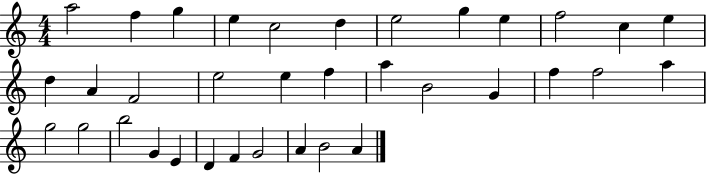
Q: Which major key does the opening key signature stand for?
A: C major